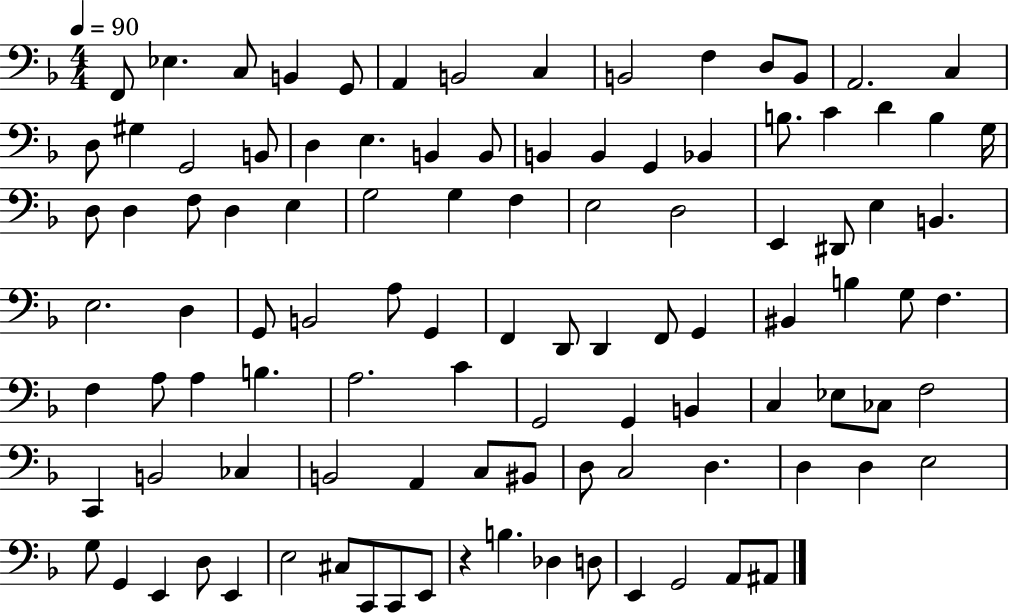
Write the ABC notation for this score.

X:1
T:
M:4/4
L:1/8
Q:1/4=90
K:F clef=bass
F,, _E,3 C, =B,,2 G,, | A,,2 =B,,4 C,2 | =B,,4 F,2 D, =B,, | A,,6 C,2 |
D, ^G,2 =G,,4 =B,, | D,2 E,3 =B,,2 =B,, | =B,,2 =B,,2 G,,2 _B,,2 | =B,3/2 C2 D2 =B,2 G,/2 |
D, D,2 F, D,2 E,2 | G,4 G,2 F,2 | E,4 D,4 | E,,2 ^D,, E,2 =B,,3 |
E,6 D,2 | G,, =B,,4 A, G,,2 | F,,2 D,, D,,2 F,, G,,2 | ^B,,2 =B,2 G, F,3 |
F,2 A, A,2 =B,3 | A,6 C2 | G,,4 G,,2 =B,,2 | C,2 _E, _C, F,4 |
C,,2 =B,,4 _C,2 | =B,,4 A,,2 C, ^B,, | D, C,4 D,3 | D,2 D,2 E,4 |
G, G,,2 E,,2 D, E,,2 | E,4 ^C, =C,, =C,, E,, | z2 =B,3 _D,2 =D, | E,,2 G,,4 A,, ^A,, |]